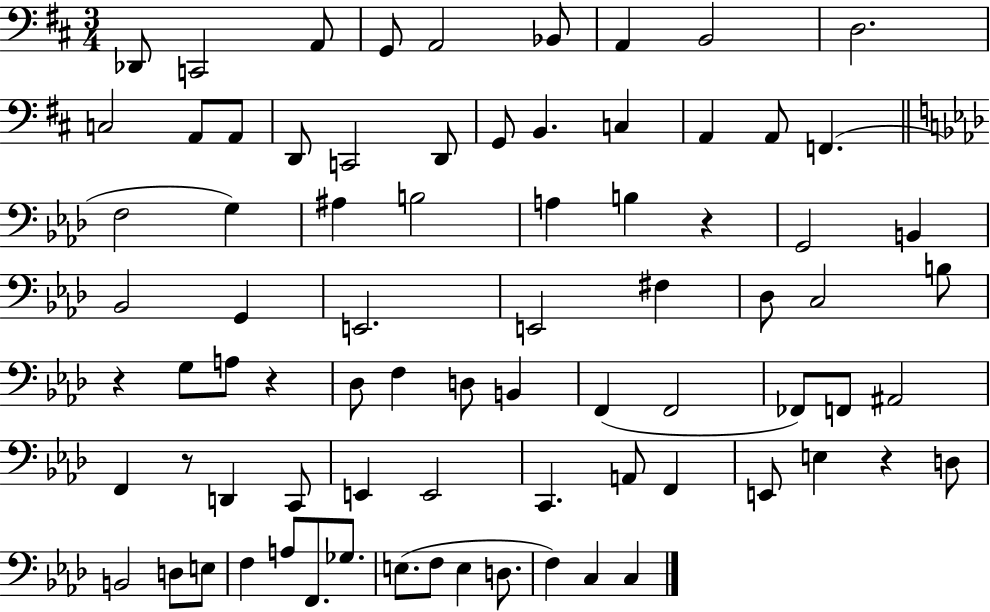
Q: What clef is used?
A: bass